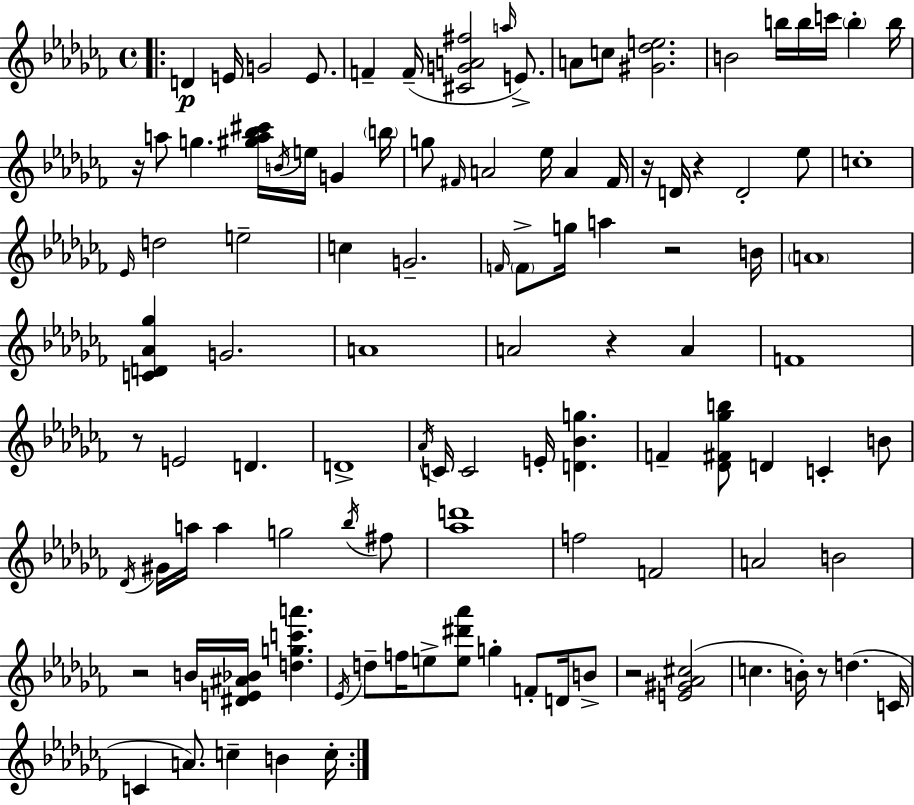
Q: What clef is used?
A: treble